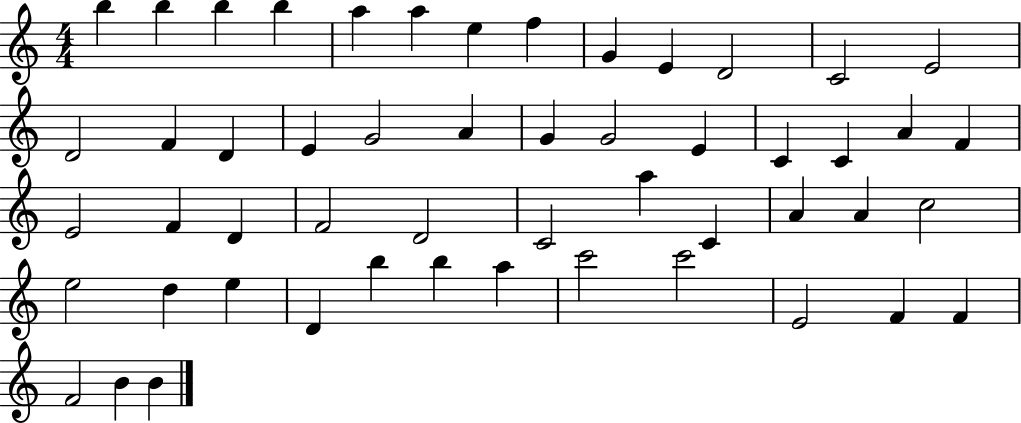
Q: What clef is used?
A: treble